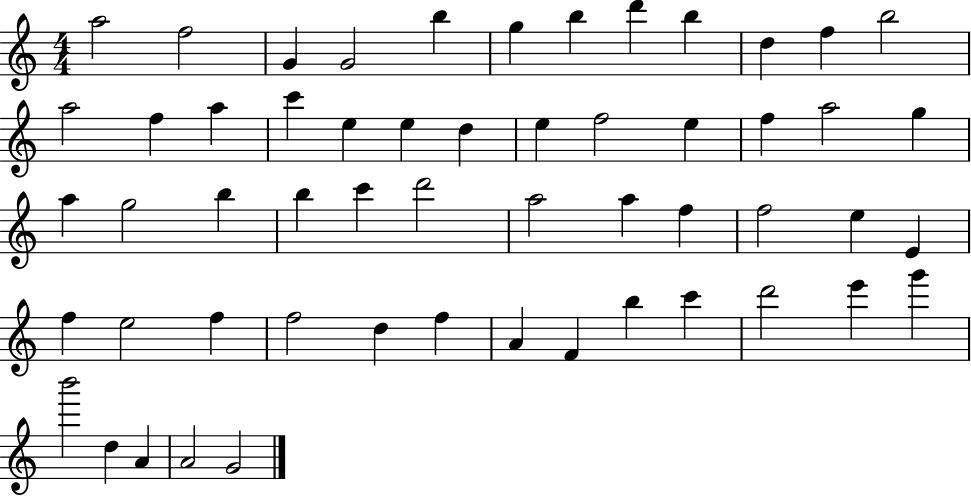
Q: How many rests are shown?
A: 0